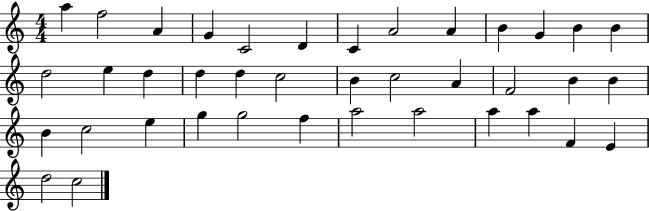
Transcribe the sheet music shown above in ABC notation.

X:1
T:
M:4/4
L:1/8
K:C
a2 f4 A2 | G2 C4 D2 | C2 A4 A2 | B2 G2 B2 B2 |
d4 e2 d2 | d2 d2 c4 | B2 c4 A2 | F4 B2 B2 |
B2 c4 e2 | g2 g4 f2 | a4 a4 | a2 a2 F2 E2 |
d4 c4 |]